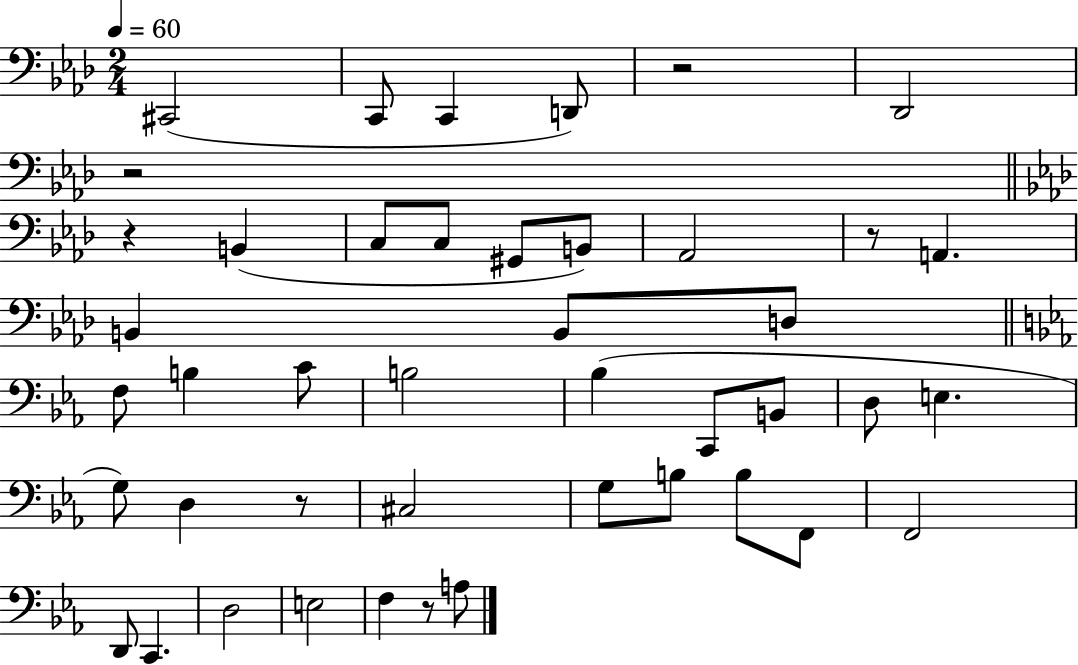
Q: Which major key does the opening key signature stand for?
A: Ab major